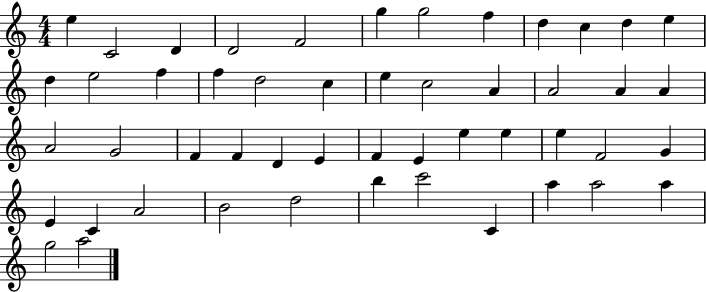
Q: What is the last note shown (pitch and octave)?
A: A5